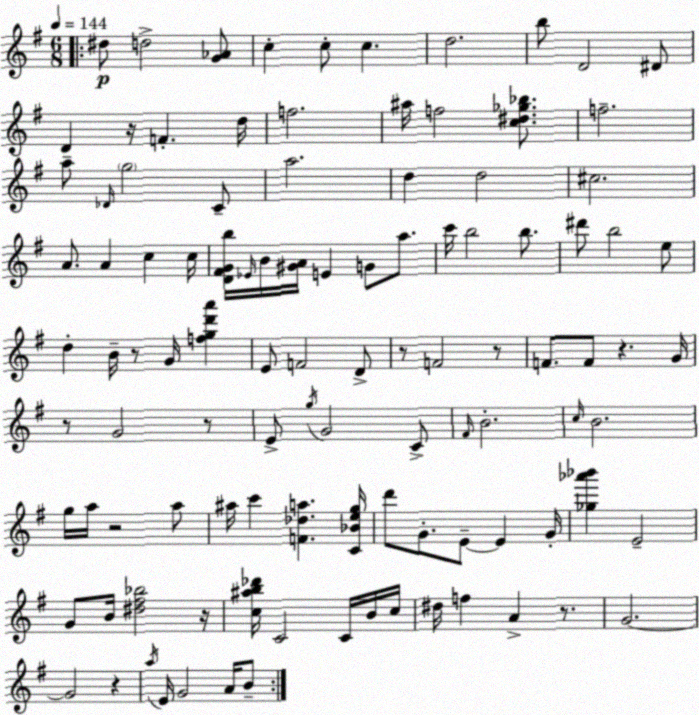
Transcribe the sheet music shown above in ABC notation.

X:1
T:
M:6/8
L:1/8
Q:1/4=144
K:Em
|: !p!^d !accent!=d4 [G_A] | .c2 .c c3 | d6 | b D4 ^D |
D2 z/2 .=F3 d/2 | =f6 | ^a/2 =f4 [c^d_g_b]3/2 | !tenuto!=f6 |
!tenuto!a {_D/2} g4 !tenuto!C | a6 | d2 d4 | ^c6 |
A3/2 A2 c2 c/2 | [DFGb]/2 {_E/2} B/2 [^GA]/2 =E2 =G a3/2 | c'/2 b4 b3/2 | ^d' b4 e |
.d2 !tenuto!B/2 z G/2 [=fgd'a']2 | E =F4 !accent!D | z =F4 z | =F3/2 =F z3 G/2 |
z G4 z | !accent!E {/g/2} G4 !accent!C | {F/2} .B6 | {c/2} B6 |
g/2 a/2 z4 a | ^a/2 c'2 [=F_d=a]3 [C_Beg]/2 | d' .G3/2 !tenuto!E- E2 .G/2 | [_g_a'_b']2 !tenuto!E4 |
G B/2 [^df_b]4 z/2 | [c^ab_d']/2 C4 C/2 B/2 c/2 | ^d/2 =f2 !accent!A2 z3/2 | G6- |
G4 z2 | {/a/2} E/2 G4 A/2 !tenuto!B :|